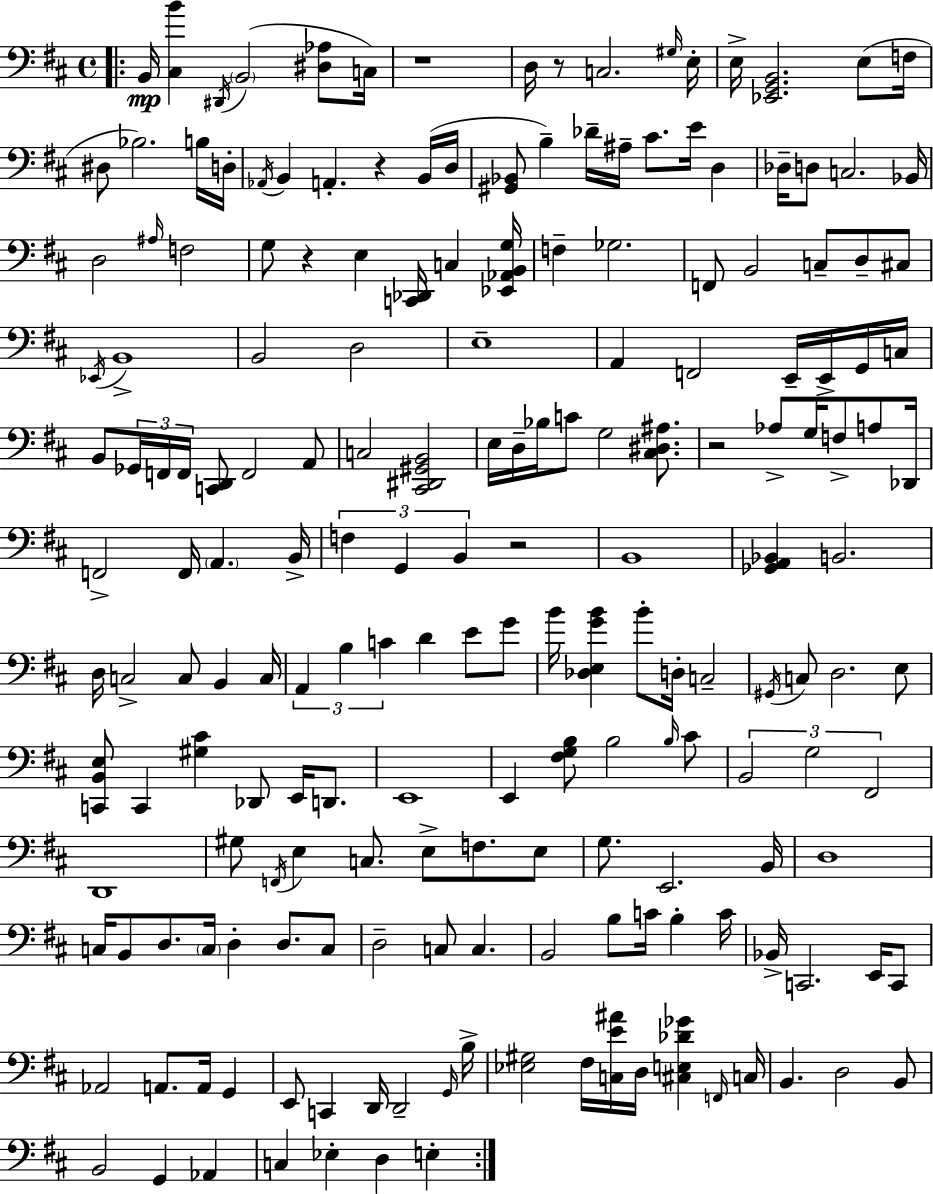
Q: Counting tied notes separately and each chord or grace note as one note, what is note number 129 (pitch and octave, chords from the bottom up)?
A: E3